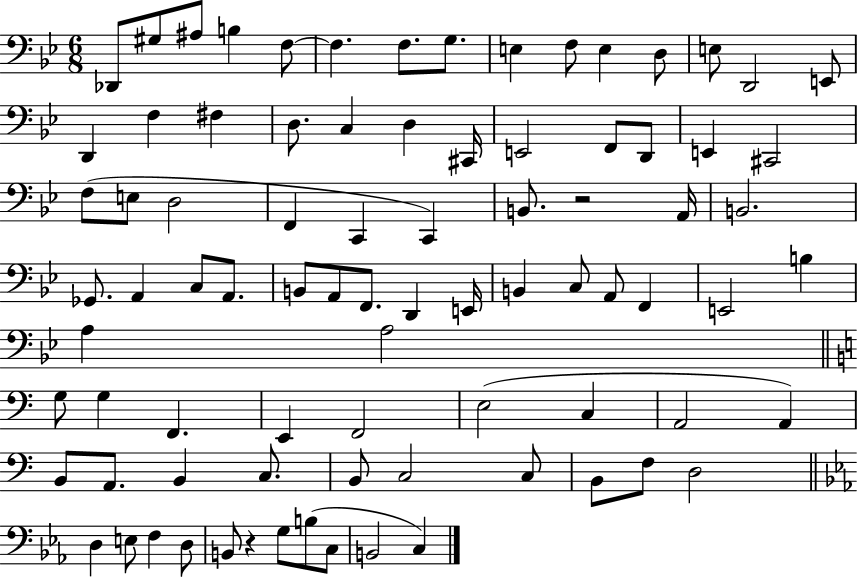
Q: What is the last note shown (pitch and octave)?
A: C3